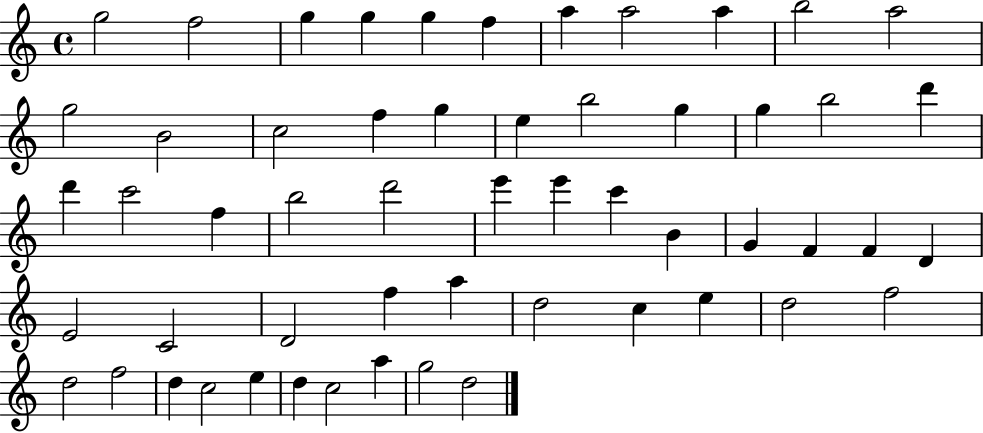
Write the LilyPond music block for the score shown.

{
  \clef treble
  \time 4/4
  \defaultTimeSignature
  \key c \major
  g''2 f''2 | g''4 g''4 g''4 f''4 | a''4 a''2 a''4 | b''2 a''2 | \break g''2 b'2 | c''2 f''4 g''4 | e''4 b''2 g''4 | g''4 b''2 d'''4 | \break d'''4 c'''2 f''4 | b''2 d'''2 | e'''4 e'''4 c'''4 b'4 | g'4 f'4 f'4 d'4 | \break e'2 c'2 | d'2 f''4 a''4 | d''2 c''4 e''4 | d''2 f''2 | \break d''2 f''2 | d''4 c''2 e''4 | d''4 c''2 a''4 | g''2 d''2 | \break \bar "|."
}